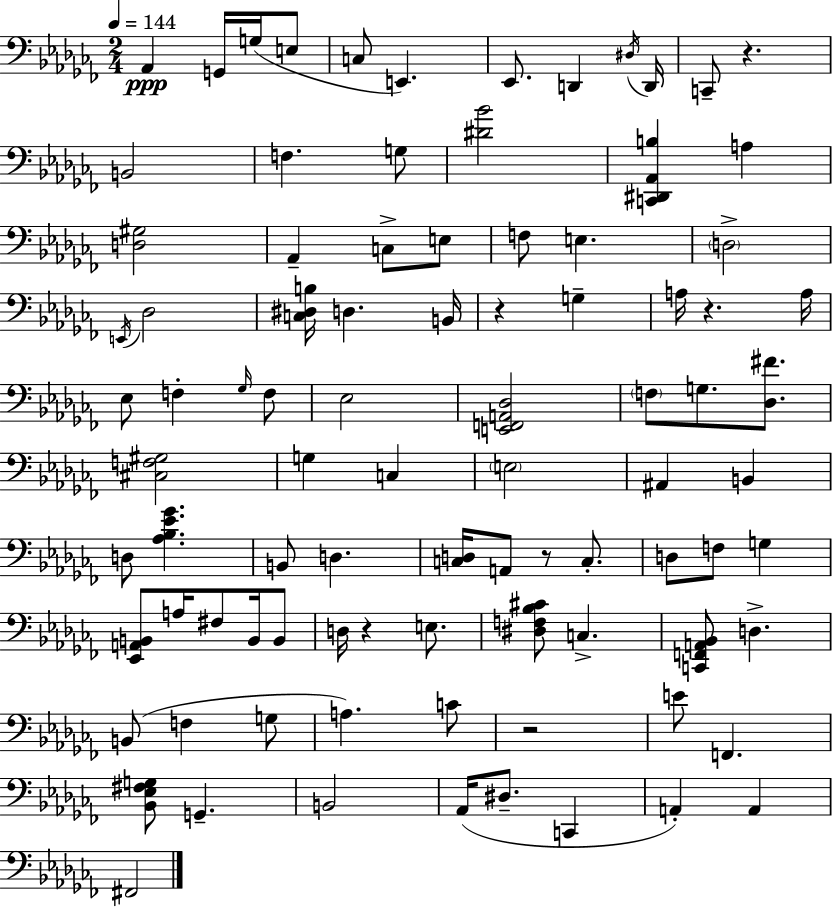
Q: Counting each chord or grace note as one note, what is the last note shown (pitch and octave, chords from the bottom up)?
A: F#2